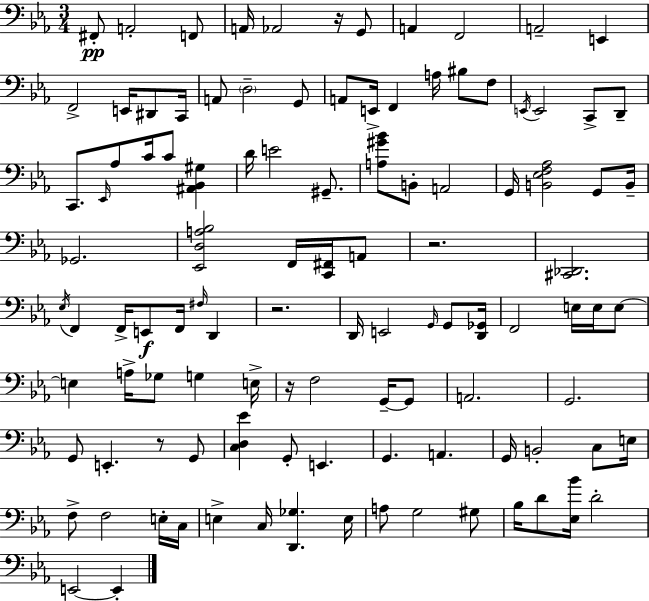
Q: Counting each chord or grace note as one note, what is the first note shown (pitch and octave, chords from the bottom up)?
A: F#2